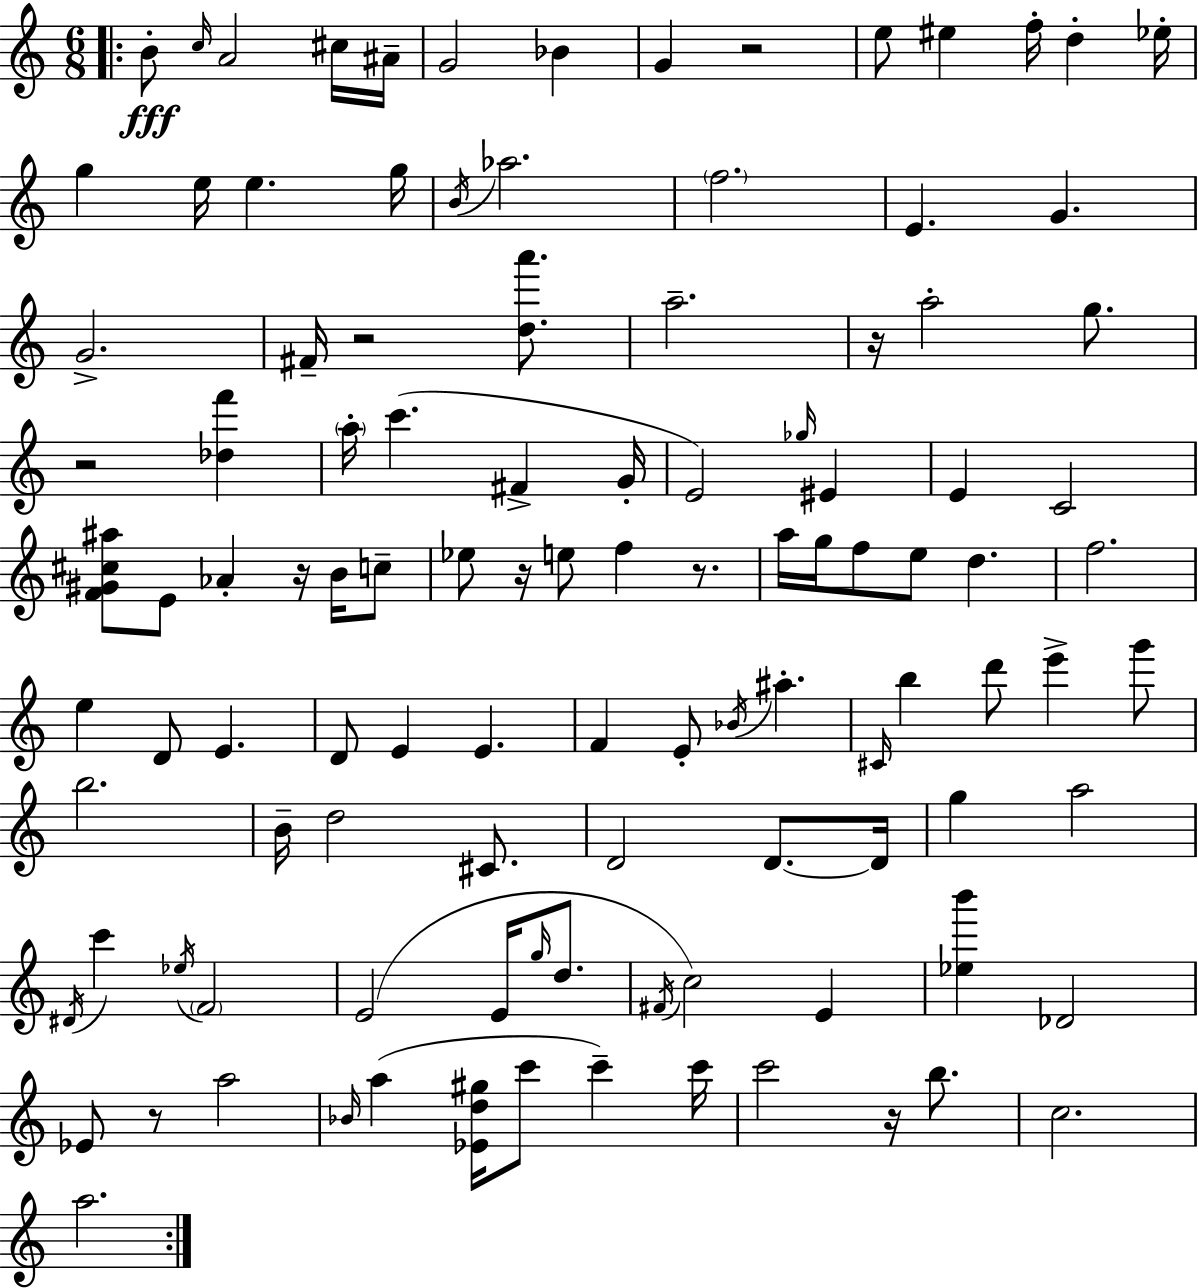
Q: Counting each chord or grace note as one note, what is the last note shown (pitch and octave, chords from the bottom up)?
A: A5